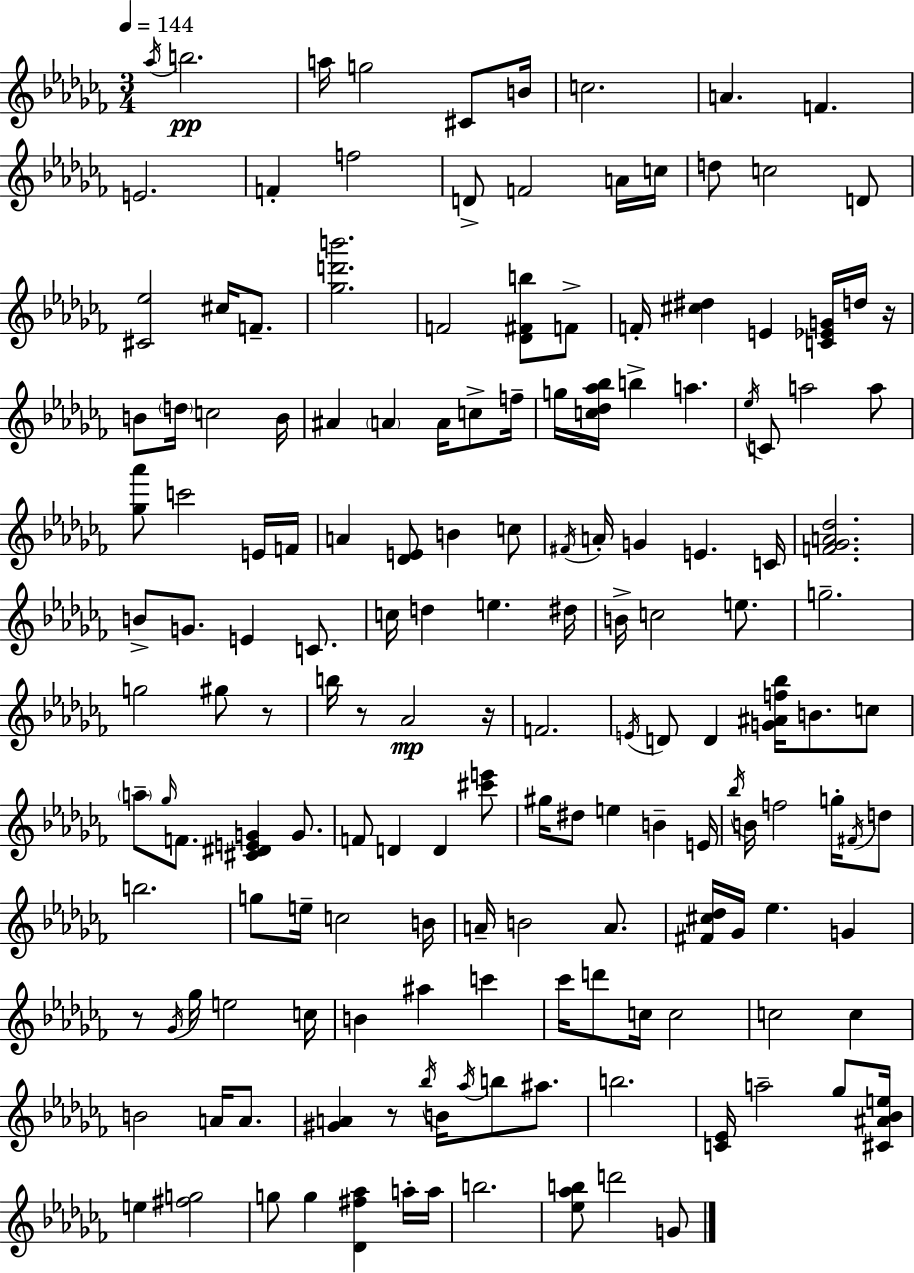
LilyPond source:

{
  \clef treble
  \numericTimeSignature
  \time 3/4
  \key aes \minor
  \tempo 4 = 144
  \acciaccatura { aes''16 }\pp b''2. | a''16 g''2 cis'8 b'16 | c''2. | a'4. f'4. | \break e'2. | f'4-. f''2 | d'8-> f'2 a'16 c''16 | d''8 c''2 d'8 | \break <cis' ees''>2 cis''16 f'8.-- | <ges'' d''' b'''>2. | f'2 <des' fis' b''>8 f'8-> | f'16-. <cis'' dis''>4 e'4 <c' ees' g'>16 d''16 r16 | \break b'8 \parenthesize d''16 c''2 b'16 | ais'4 \parenthesize a'4 a'16 c''8-> f''16-- | g''16 <c'' des'' aes'' bes''>16 b''4-> a''4. | \acciaccatura { ees''16 } c'8 a''2 a''8 | \break <ges'' aes'''>8 c'''2 e'16 f'16 | a'4 <des' e'>8 b'4 c''8 | \acciaccatura { fis'16 } a'16-. g'4 e'4. c'16 | <f' ges' a' des''>2. | \break b'8-> g'8. e'4 c'8. | c''16 d''4 e''4. dis''16 | b'16-> c''2 e''8. | g''2.-- | \break g''2 gis''8 r8 | b''16 r8 aes'2\mp r16 | f'2. | \acciaccatura { e'16 } d'8 d'4 <g' ais' f'' bes''>16 b'8. c''8 | \break \parenthesize a''8-- \grace { ges''16 } f'8. <cis' dis' e' g'>4 g'8. | f'8 d'4 d'4 <cis''' e'''>8 | gis''16 dis''8 e''4 b'4-- e'16 | \acciaccatura { bes''16 } b'16 f''2 g''16-. \acciaccatura { fis'16 } d''8 | \break b''2. | g''8 e''16-- c''2 b'16 | a'16-- b'2 a'8. | <fis' cis'' des''>16 ges'16 ees''4. g'4 | \break r8 \acciaccatura { ges'16 } ges''16 e''2 c''16 | b'4 ais''4 c'''4 | ces'''16 d'''8 c''16 c''2 | c''2 c''4 | \break b'2 a'16 a'8. | <gis' a'>4 r8 \acciaccatura { bes''16 } b'16 \acciaccatura { aes''16 } b''8 ais''8. | b''2. | <c' ees'>16 a''2-- ges''8 <cis' ais' bes' e''>16 | \break e''4 <fis'' g''>2 | g''8 g''4 <des' fis'' aes''>4 a''16-. a''16 | b''2. | <ees'' aes'' b''>8 d'''2 g'8 | \break \bar "|."
}